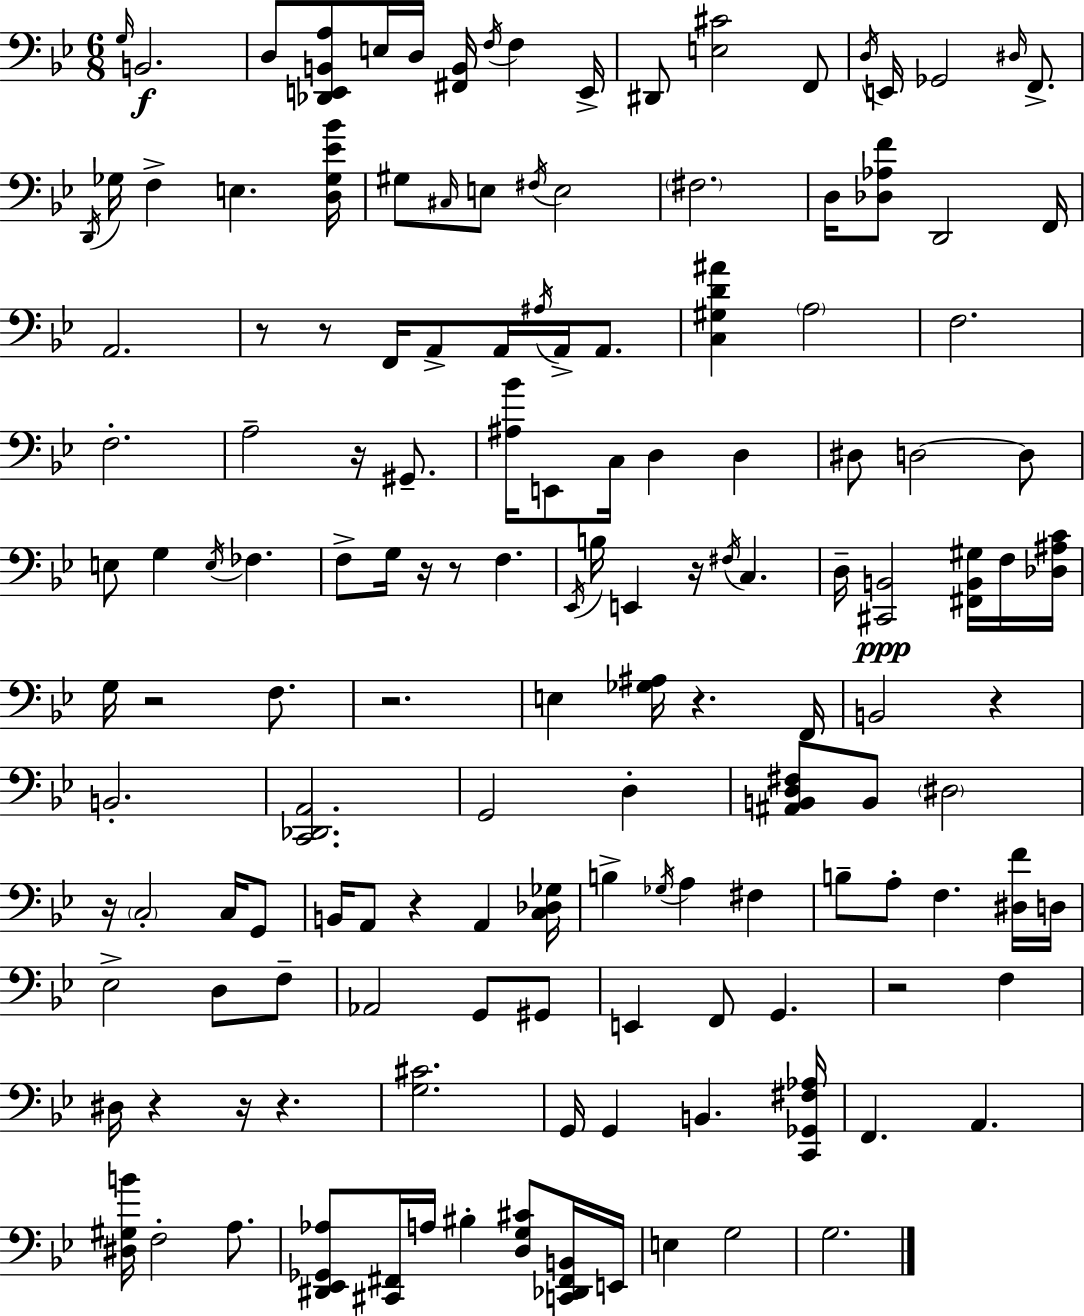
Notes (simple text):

{G3/s} B2/h. D3/e [Db2,E2,B2,A3]/e E3/s D3/s [F#2,B2]/s {F3/s} F3/q E2/s D#2/e [E3,C#4]/h F2/e {D3/s} E2/s Gb2/h {D#3/s} F2/e. {D2/s} Gb3/s F3/q E3/q. [D3,Gb3,Eb4,Bb4]/s G#3/e {C#3/s} E3/e {F#3/s} E3/h F#3/h. D3/s [Db3,Ab3,F4]/e D2/h F2/s A2/h. R/e R/e F2/s A2/e A2/s {A#3/s} A2/s A2/e. [C3,G#3,D4,A#4]/q A3/h F3/h. F3/h. A3/h R/s G#2/e. [A#3,Bb4]/s E2/e C3/s D3/q D3/q D#3/e D3/h D3/e E3/e G3/q {E3/s} Fb3/q. F3/e G3/s R/s R/e F3/q. {Eb2/s} B3/s E2/q R/s {F#3/s} C3/q. D3/s [C#2,B2]/h [F#2,B2,G#3]/s F3/s [Db3,A#3,C4]/s G3/s R/h F3/e. R/h. E3/q [Gb3,A#3]/s R/q. F2/s B2/h R/q B2/h. [C2,Db2,A2]/h. G2/h D3/q [A#2,B2,D3,F#3]/e B2/e D#3/h R/s C3/h C3/s G2/e B2/s A2/e R/q A2/q [C3,Db3,Gb3]/s B3/q {Gb3/s} A3/q F#3/q B3/e A3/e F3/q. [D#3,F4]/s D3/s Eb3/h D3/e F3/e Ab2/h G2/e G#2/e E2/q F2/e G2/q. R/h F3/q D#3/s R/q R/s R/q. [G3,C#4]/h. G2/s G2/q B2/q. [C2,Gb2,F#3,Ab3]/s F2/q. A2/q. [D#3,G#3,B4]/s F3/h A3/e. [D#2,Eb2,Gb2,Ab3]/e [C#2,F#2]/s A3/s B#3/q [D3,G3,C#4]/e [C2,Db2,F#2,B2]/s E2/s E3/q G3/h G3/h.